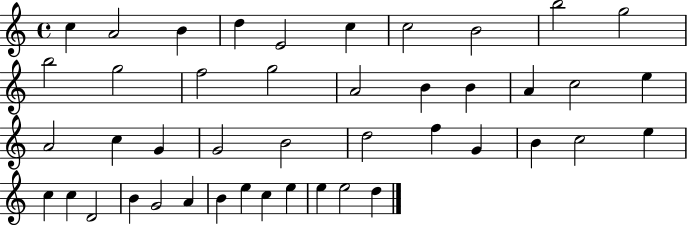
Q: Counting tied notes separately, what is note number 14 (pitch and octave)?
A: G5